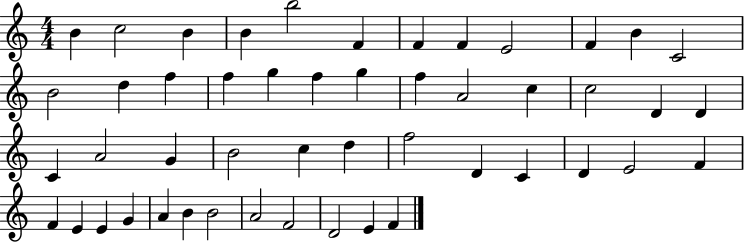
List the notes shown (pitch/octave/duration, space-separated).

B4/q C5/h B4/q B4/q B5/h F4/q F4/q F4/q E4/h F4/q B4/q C4/h B4/h D5/q F5/q F5/q G5/q F5/q G5/q F5/q A4/h C5/q C5/h D4/q D4/q C4/q A4/h G4/q B4/h C5/q D5/q F5/h D4/q C4/q D4/q E4/h F4/q F4/q E4/q E4/q G4/q A4/q B4/q B4/h A4/h F4/h D4/h E4/q F4/q